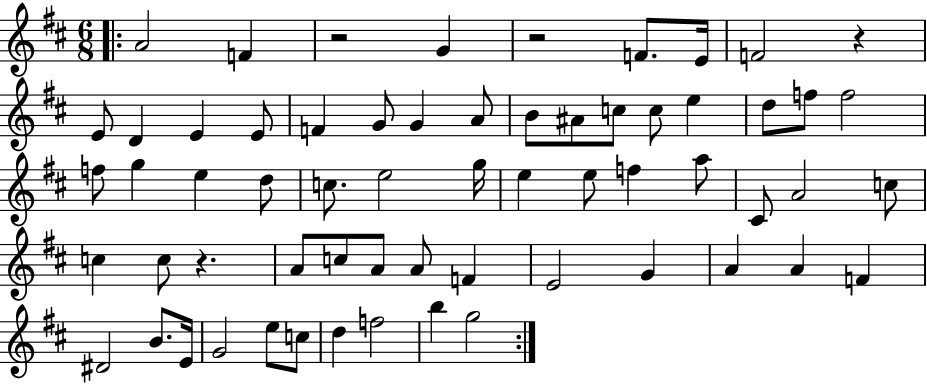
X:1
T:
M:6/8
L:1/8
K:D
|: A4 =F2 | z4 G2 | z4 =F3/2 E/2 | =F4 z2 |
E D2 E2 E | =F2 G G2 A | B ^A =c =c e2 | d =f =f4 |
=f g2 e2 d | =c3/2 e4 g/2 | e2 e =f2 a | C A4 =c |
=c2 =c z3 | A =c A A =F2 | E4 G2 | A2 A2 =F2 |
^D4 B3/2 E/2 | G4 e =c | d2 =f4 | b2 g4 :|